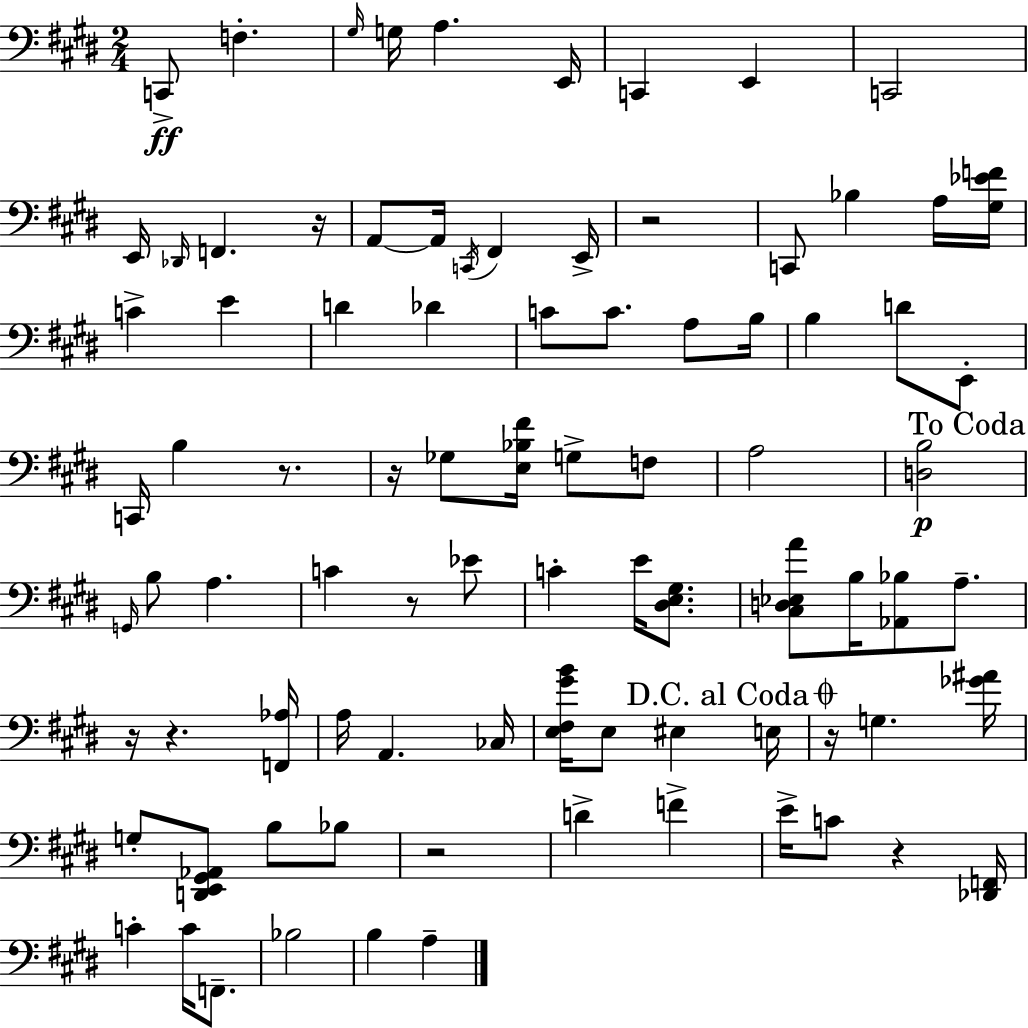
X:1
T:
M:2/4
L:1/8
K:E clef=bass
!ff!!accent!=C,, .=F,3 | {G,/2} =G,/2 A,3 E,,/2 | =C,,2 E,,2 | =C,,4 |
E,,/2 {_D,,/2} =F,,3 z/2 | A,,- A,,/2 {/=C,,/2} F,,2 !accent!E,,/2 | z4 | =C,, _B,2 A,/2 [G,_E=F]/2 |
!accent!=C2 E2 | =D2 _D2 | =C =C3/2 A, B,/2 | B,2 =D .E,, |
=C,,/2 B,2 z3/2 | z/2 _G, [E,_B,F]/2 !accent!=G, =F, | A,4 | !p![=D,B,]4 "^To Coda"|
{=G,,/2} B, A,3 | =C2 z _E | .=C2 E/2 [D,E,G,]3/2 | [C,=D,_E,A] B,/2 [_A,,_B,] !tenuto!=A,3/2 |
z/2 z3 [=F,,_A,]/2 | A,/2 A,,3 _C,/2 | [E,F,GB]/2 E, ^E,2 =E,/2 "^D.C. al Coda"| !coda!z/2 =G,3 [_G^A]/2 |
.=G, [=D,,E,,^G,,_A,,] B, _B, | z4 | !accent!=D2 !accent!=F2 | !accent!E/2 =C z2 [_D,,=F,,]/2 |
.=C2 =C/2 !tenuto!=F,,3/2 | _B,4 | B,2 !tenuto!A,2 |]